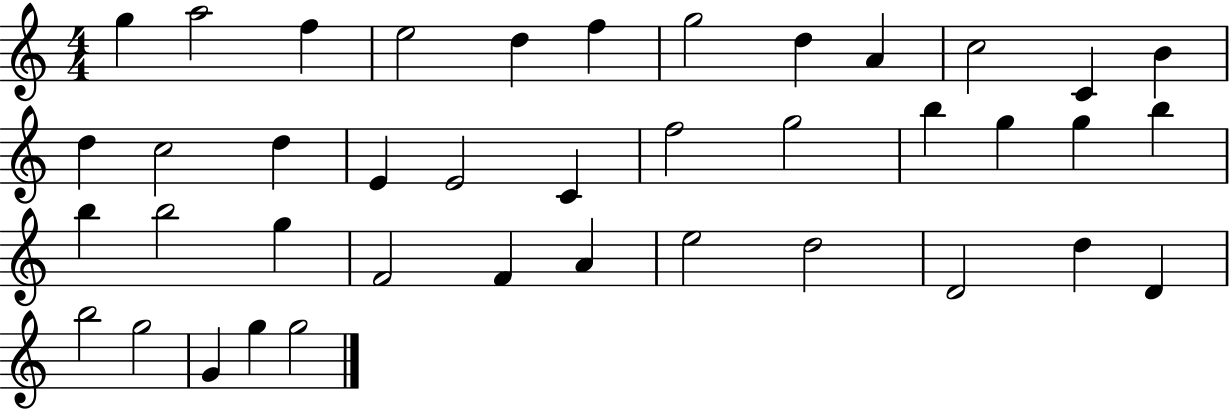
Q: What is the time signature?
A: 4/4